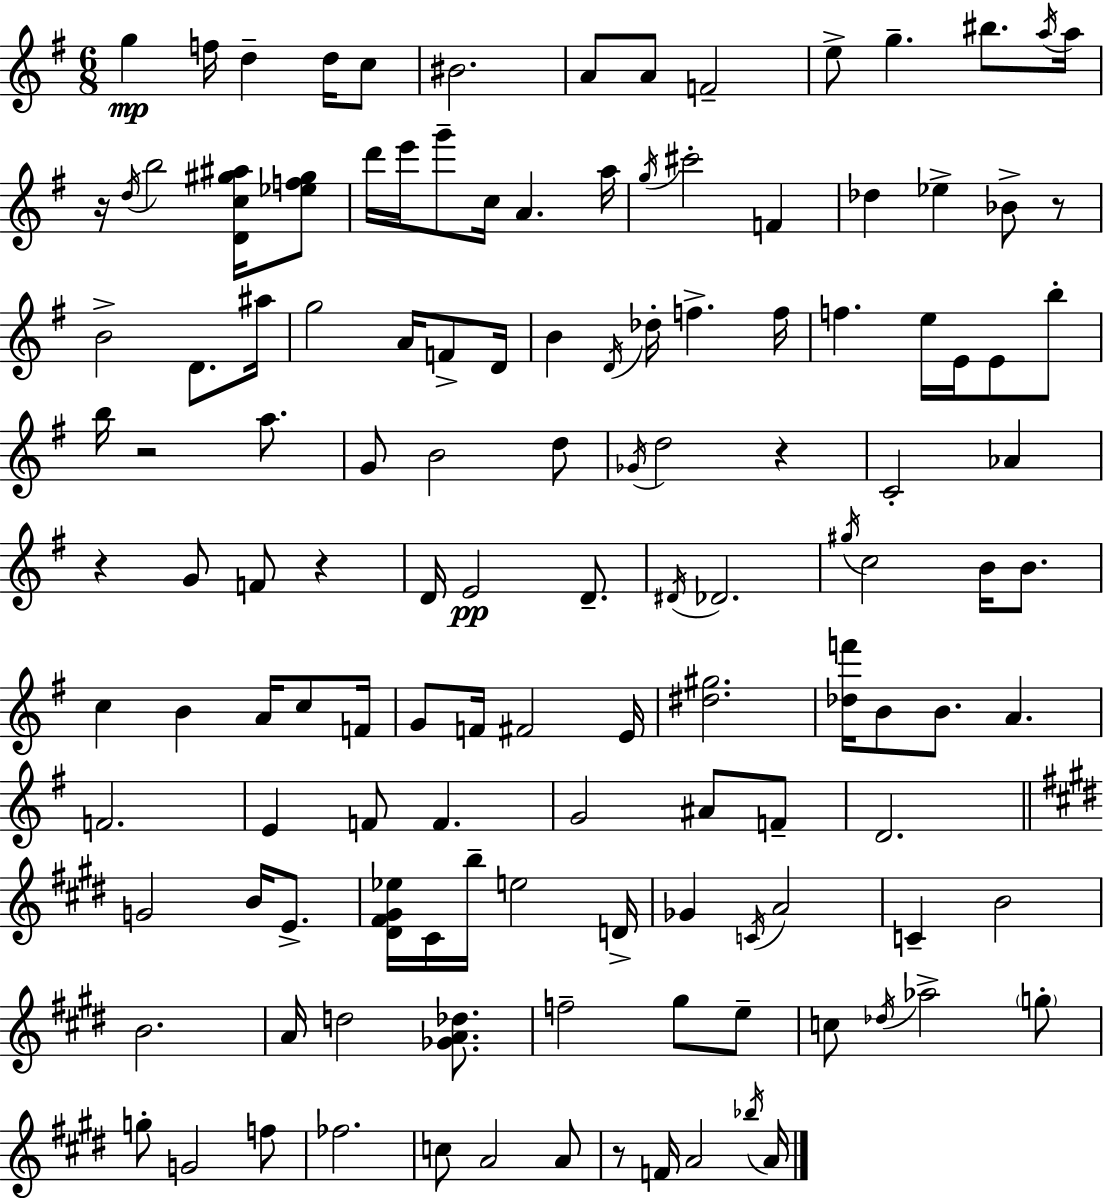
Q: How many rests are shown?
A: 7